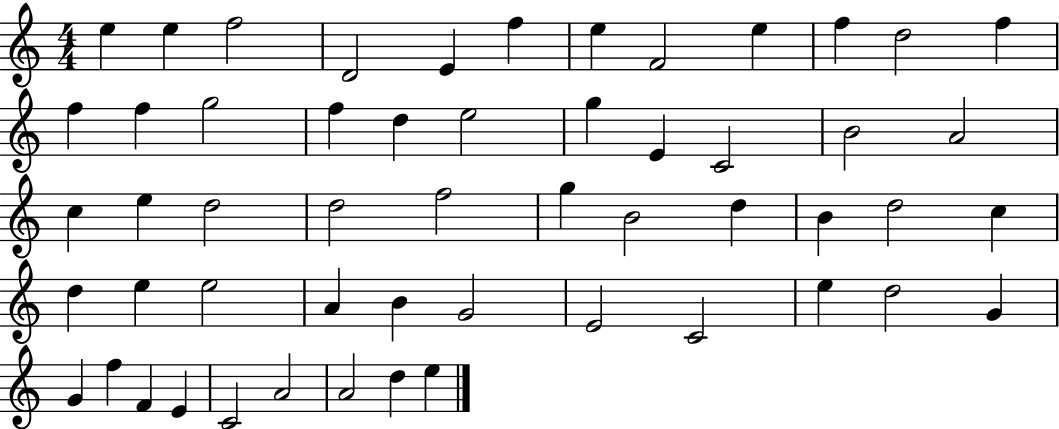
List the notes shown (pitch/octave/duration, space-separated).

E5/q E5/q F5/h D4/h E4/q F5/q E5/q F4/h E5/q F5/q D5/h F5/q F5/q F5/q G5/h F5/q D5/q E5/h G5/q E4/q C4/h B4/h A4/h C5/q E5/q D5/h D5/h F5/h G5/q B4/h D5/q B4/q D5/h C5/q D5/q E5/q E5/h A4/q B4/q G4/h E4/h C4/h E5/q D5/h G4/q G4/q F5/q F4/q E4/q C4/h A4/h A4/h D5/q E5/q